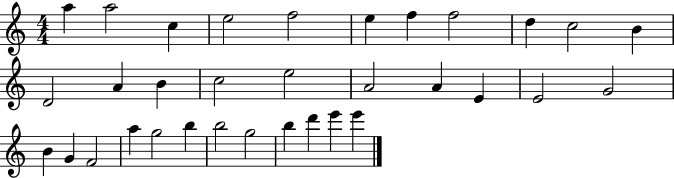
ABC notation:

X:1
T:
M:4/4
L:1/8
K:C
a2 a4 c2 | e4 f4 | e2 f2 f4 | d2 c4 B2 |
D4 A2 B2 | c4 e4 | A4 A2 E2 | E4 G4 |
B2 G2 F4 | a2 g4 b2 | b4 g4 | b2 d'2 e'2 e'2 |]